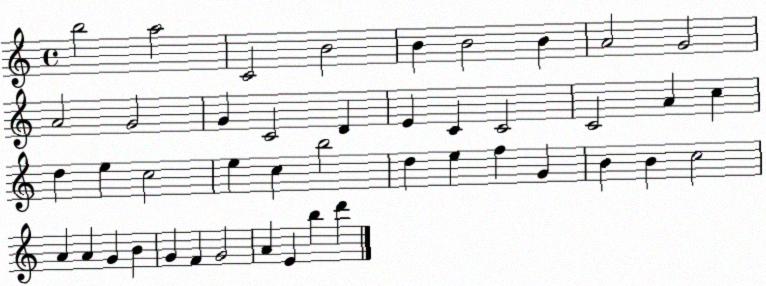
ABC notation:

X:1
T:
M:C
L:1/8
K:C
b4 a4 | C4 B4 | B2 B4 B2 | A4 G4 |
A4 G4 | G2 C4 D2 | E2 C2 C4 | C4 A2 c2 |
d2 e2 c4 | e2 c2 b4 | d2 e2 f2 G2 | B2 B2 c4 |
A2 A2 G2 B2 | G2 F2 G4 | A2 E2 b2 d'2 |]